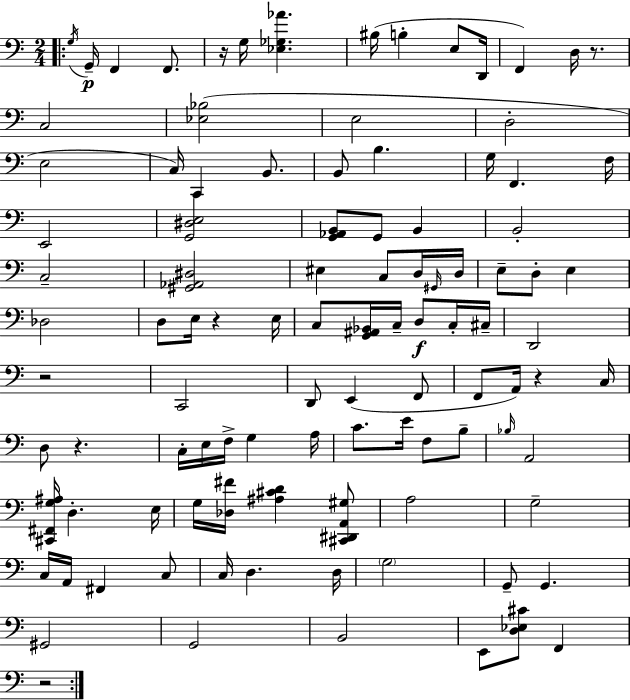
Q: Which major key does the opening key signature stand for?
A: C major